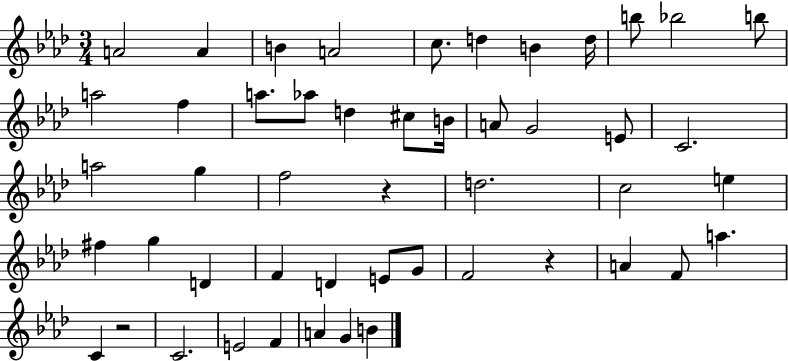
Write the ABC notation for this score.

X:1
T:
M:3/4
L:1/8
K:Ab
=A4 =A2 | =B2 =A4 | c3/2 =d2 =B2 =d/2 | =b _b4 =b |
=a4 f2 | =a3/2 _a =d2 ^c =B/2 | =A G4 =E | C6 |
=a4 g2 | f4 z2 | =d6 | c4 =e2 |
^f2 g2 =D2 | F2 =D2 =E G | F4 z2 | =A2 F =a3 |
C2 z4 | C6 | =E4 F2 | =A2 G2 =B2 |]